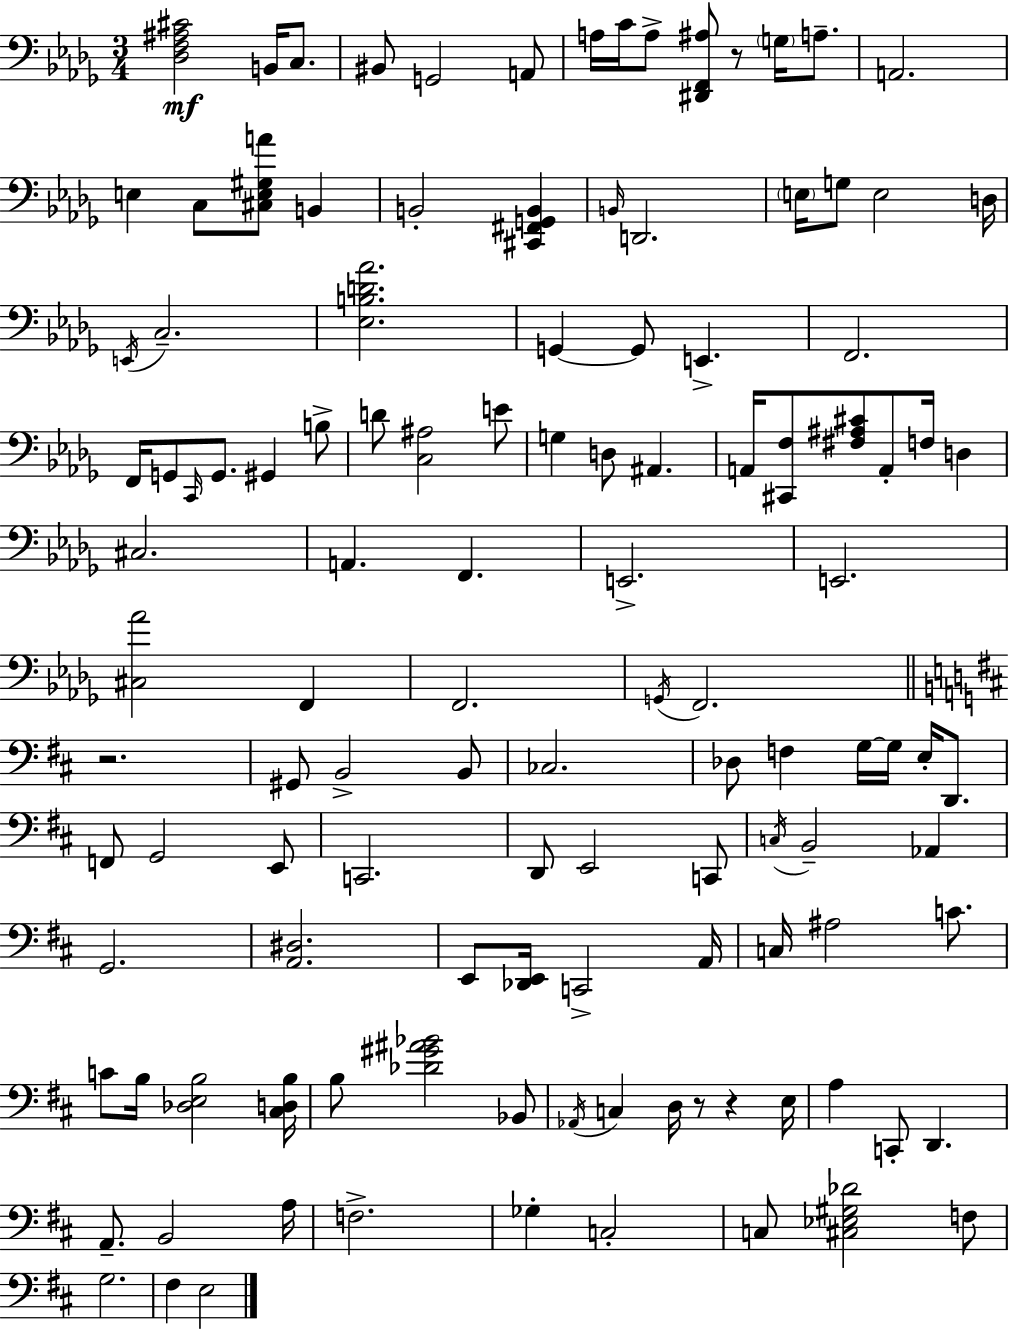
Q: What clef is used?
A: bass